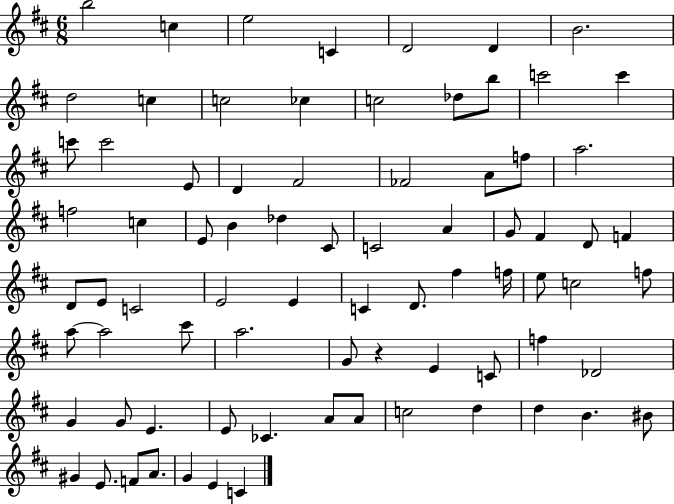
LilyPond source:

{
  \clef treble
  \numericTimeSignature
  \time 6/8
  \key d \major
  b''2 c''4 | e''2 c'4 | d'2 d'4 | b'2. | \break d''2 c''4 | c''2 ces''4 | c''2 des''8 b''8 | c'''2 c'''4 | \break c'''8 c'''2 e'8 | d'4 fis'2 | fes'2 a'8 f''8 | a''2. | \break f''2 c''4 | e'8 b'4 des''4 cis'8 | c'2 a'4 | g'8 fis'4 d'8 f'4 | \break d'8 e'8 c'2 | e'2 e'4 | c'4 d'8. fis''4 f''16 | e''8 c''2 f''8 | \break a''8~ a''2 cis'''8 | a''2. | g'8 r4 e'4 c'8 | f''4 des'2 | \break g'4 g'8 e'4. | e'8 ces'4. a'8 a'8 | c''2 d''4 | d''4 b'4. bis'8 | \break gis'4 e'8. f'8 a'8. | g'4 e'4 c'4 | \bar "|."
}